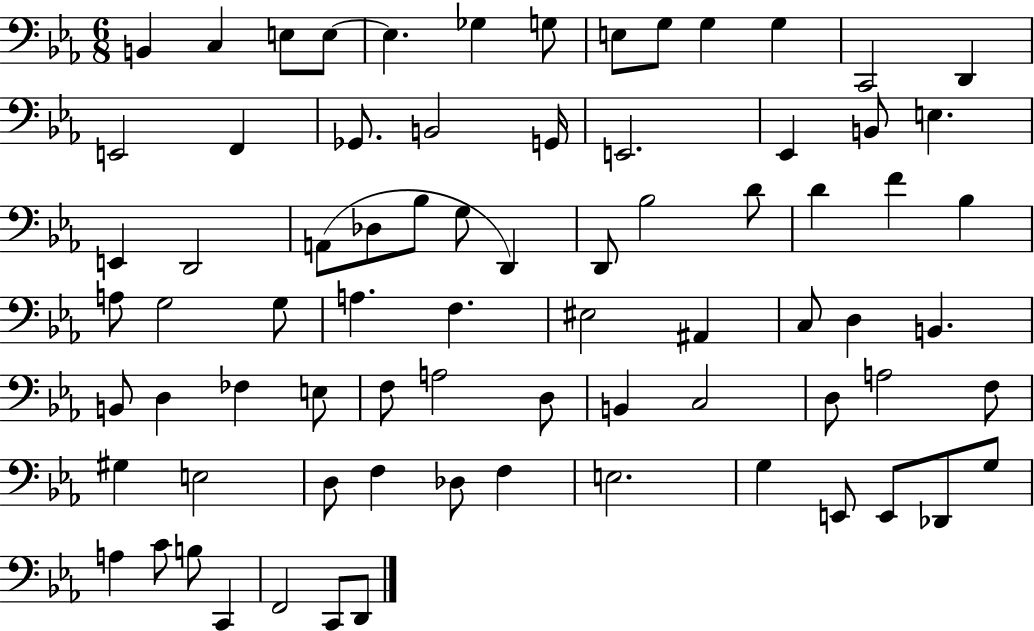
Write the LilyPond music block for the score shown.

{
  \clef bass
  \numericTimeSignature
  \time 6/8
  \key ees \major
  b,4 c4 e8 e8~ | e4. ges4 g8 | e8 g8 g4 g4 | c,2 d,4 | \break e,2 f,4 | ges,8. b,2 g,16 | e,2. | ees,4 b,8 e4. | \break e,4 d,2 | a,8( des8 bes8 g8 d,4) | d,8 bes2 d'8 | d'4 f'4 bes4 | \break a8 g2 g8 | a4. f4. | eis2 ais,4 | c8 d4 b,4. | \break b,8 d4 fes4 e8 | f8 a2 d8 | b,4 c2 | d8 a2 f8 | \break gis4 e2 | d8 f4 des8 f4 | e2. | g4 e,8 e,8 des,8 g8 | \break a4 c'8 b8 c,4 | f,2 c,8 d,8 | \bar "|."
}